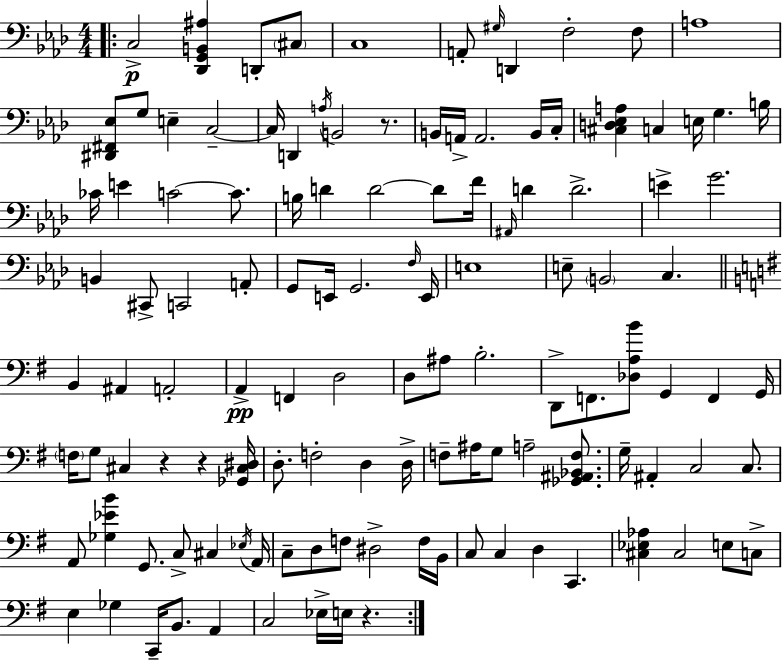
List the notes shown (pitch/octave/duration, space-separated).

C3/h [Db2,G2,B2,A#3]/q D2/e C#3/e C3/w A2/e {G#3/s} D2/q F3/h F3/e A3/w [D#2,F#2,Eb3]/e G3/e E3/q C3/h C3/s D2/q {A3/s} B2/h R/e. B2/s A2/s A2/h. B2/s C3/s [C#3,D3,Eb3,A3]/q C3/q E3/s G3/q. B3/s Cb4/s E4/q C4/h C4/e. B3/s D4/q D4/h D4/e F4/s {A#2/s} D4/q D4/h. E4/q G4/h. B2/q C#2/e C2/h A2/e G2/e E2/s G2/h. {F3/s} E2/s E3/w E3/e B2/h C3/q. B2/q A#2/q A2/h A2/q F2/q D3/h D3/e A#3/e B3/h. D2/e F2/e. [Db3,A3,B4]/e G2/q F2/q G2/s F3/s G3/e C#3/q R/q R/q [Gb2,C#3,D#3]/s D3/e. F3/h D3/q D3/s F3/e A#3/s G3/e A3/h [Gb2,A#2,Bb2,F3]/e. G3/s A#2/q C3/h C3/e. A2/e [Gb3,Eb4,B4]/q G2/e. C3/e C#3/q {Eb3/s} A2/s C3/e D3/e F3/e D#3/h F3/s B2/s C3/e C3/q D3/q C2/q. [C#3,Eb3,Ab3]/q C#3/h E3/e C3/e E3/q Gb3/q C2/s B2/e. A2/q C3/h Eb3/s E3/s R/q.